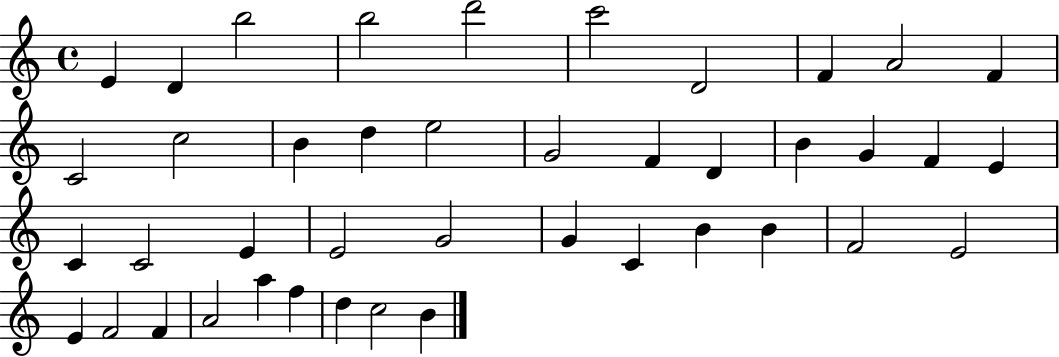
E4/q D4/q B5/h B5/h D6/h C6/h D4/h F4/q A4/h F4/q C4/h C5/h B4/q D5/q E5/h G4/h F4/q D4/q B4/q G4/q F4/q E4/q C4/q C4/h E4/q E4/h G4/h G4/q C4/q B4/q B4/q F4/h E4/h E4/q F4/h F4/q A4/h A5/q F5/q D5/q C5/h B4/q